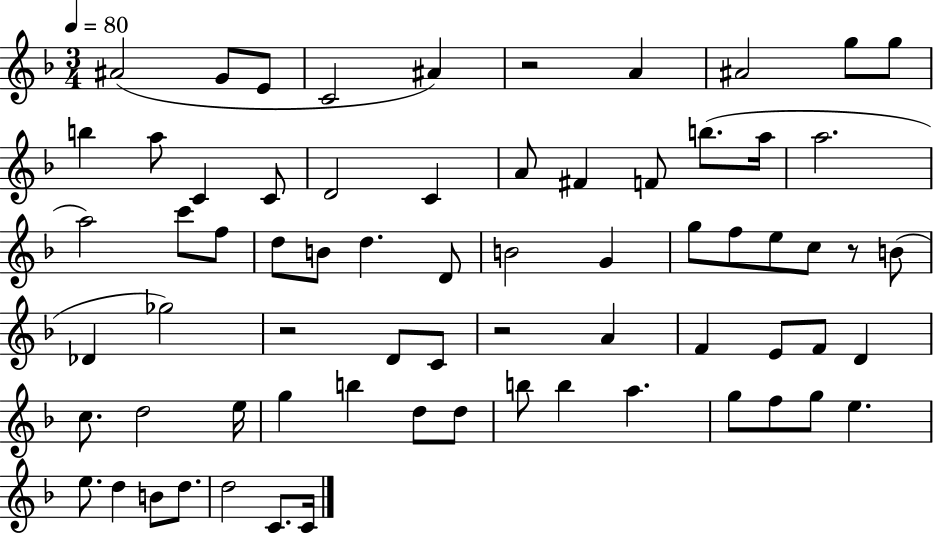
X:1
T:
M:3/4
L:1/8
Q:1/4=80
K:F
(^A4 G E | C4 ^A2) | z4 A2 | ^A4 g g |
=b2 a C2 C | D4 C2 | A ^F2 =F (=b3/2 a/2 | a6 |
a4) c' f | d =B d3 D | =B4 G2 | g f e c z (=B |
_D2 _g4) | z4 D C | z4 A2 | F2 E F D2 |
c3/2 d4 e/2 | g2 =b2 d d | =b =b2 a3 | g f g e3 |
e3/2 d2 =B d3/2 | d4 C3/2 C/2 |]